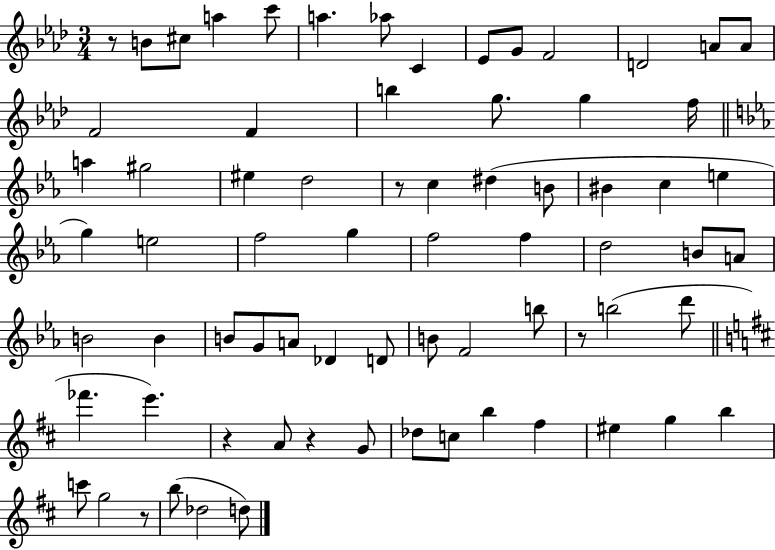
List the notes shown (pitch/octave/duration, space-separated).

R/e B4/e C#5/e A5/q C6/e A5/q. Ab5/e C4/q Eb4/e G4/e F4/h D4/h A4/e A4/e F4/h F4/q B5/q G5/e. G5/q F5/s A5/q G#5/h E#5/q D5/h R/e C5/q D#5/q B4/e B#4/q C5/q E5/q G5/q E5/h F5/h G5/q F5/h F5/q D5/h B4/e A4/e B4/h B4/q B4/e G4/e A4/e Db4/q D4/e B4/e F4/h B5/e R/e B5/h D6/e Fb6/q. E6/q. R/q A4/e R/q G4/e Db5/e C5/e B5/q F#5/q E#5/q G5/q B5/q C6/e G5/h R/e B5/e Db5/h D5/e